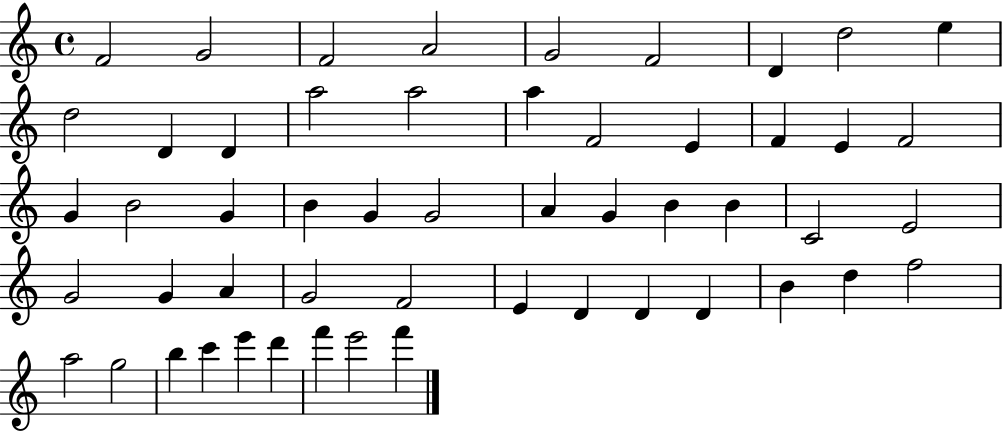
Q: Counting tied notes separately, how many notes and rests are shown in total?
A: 53